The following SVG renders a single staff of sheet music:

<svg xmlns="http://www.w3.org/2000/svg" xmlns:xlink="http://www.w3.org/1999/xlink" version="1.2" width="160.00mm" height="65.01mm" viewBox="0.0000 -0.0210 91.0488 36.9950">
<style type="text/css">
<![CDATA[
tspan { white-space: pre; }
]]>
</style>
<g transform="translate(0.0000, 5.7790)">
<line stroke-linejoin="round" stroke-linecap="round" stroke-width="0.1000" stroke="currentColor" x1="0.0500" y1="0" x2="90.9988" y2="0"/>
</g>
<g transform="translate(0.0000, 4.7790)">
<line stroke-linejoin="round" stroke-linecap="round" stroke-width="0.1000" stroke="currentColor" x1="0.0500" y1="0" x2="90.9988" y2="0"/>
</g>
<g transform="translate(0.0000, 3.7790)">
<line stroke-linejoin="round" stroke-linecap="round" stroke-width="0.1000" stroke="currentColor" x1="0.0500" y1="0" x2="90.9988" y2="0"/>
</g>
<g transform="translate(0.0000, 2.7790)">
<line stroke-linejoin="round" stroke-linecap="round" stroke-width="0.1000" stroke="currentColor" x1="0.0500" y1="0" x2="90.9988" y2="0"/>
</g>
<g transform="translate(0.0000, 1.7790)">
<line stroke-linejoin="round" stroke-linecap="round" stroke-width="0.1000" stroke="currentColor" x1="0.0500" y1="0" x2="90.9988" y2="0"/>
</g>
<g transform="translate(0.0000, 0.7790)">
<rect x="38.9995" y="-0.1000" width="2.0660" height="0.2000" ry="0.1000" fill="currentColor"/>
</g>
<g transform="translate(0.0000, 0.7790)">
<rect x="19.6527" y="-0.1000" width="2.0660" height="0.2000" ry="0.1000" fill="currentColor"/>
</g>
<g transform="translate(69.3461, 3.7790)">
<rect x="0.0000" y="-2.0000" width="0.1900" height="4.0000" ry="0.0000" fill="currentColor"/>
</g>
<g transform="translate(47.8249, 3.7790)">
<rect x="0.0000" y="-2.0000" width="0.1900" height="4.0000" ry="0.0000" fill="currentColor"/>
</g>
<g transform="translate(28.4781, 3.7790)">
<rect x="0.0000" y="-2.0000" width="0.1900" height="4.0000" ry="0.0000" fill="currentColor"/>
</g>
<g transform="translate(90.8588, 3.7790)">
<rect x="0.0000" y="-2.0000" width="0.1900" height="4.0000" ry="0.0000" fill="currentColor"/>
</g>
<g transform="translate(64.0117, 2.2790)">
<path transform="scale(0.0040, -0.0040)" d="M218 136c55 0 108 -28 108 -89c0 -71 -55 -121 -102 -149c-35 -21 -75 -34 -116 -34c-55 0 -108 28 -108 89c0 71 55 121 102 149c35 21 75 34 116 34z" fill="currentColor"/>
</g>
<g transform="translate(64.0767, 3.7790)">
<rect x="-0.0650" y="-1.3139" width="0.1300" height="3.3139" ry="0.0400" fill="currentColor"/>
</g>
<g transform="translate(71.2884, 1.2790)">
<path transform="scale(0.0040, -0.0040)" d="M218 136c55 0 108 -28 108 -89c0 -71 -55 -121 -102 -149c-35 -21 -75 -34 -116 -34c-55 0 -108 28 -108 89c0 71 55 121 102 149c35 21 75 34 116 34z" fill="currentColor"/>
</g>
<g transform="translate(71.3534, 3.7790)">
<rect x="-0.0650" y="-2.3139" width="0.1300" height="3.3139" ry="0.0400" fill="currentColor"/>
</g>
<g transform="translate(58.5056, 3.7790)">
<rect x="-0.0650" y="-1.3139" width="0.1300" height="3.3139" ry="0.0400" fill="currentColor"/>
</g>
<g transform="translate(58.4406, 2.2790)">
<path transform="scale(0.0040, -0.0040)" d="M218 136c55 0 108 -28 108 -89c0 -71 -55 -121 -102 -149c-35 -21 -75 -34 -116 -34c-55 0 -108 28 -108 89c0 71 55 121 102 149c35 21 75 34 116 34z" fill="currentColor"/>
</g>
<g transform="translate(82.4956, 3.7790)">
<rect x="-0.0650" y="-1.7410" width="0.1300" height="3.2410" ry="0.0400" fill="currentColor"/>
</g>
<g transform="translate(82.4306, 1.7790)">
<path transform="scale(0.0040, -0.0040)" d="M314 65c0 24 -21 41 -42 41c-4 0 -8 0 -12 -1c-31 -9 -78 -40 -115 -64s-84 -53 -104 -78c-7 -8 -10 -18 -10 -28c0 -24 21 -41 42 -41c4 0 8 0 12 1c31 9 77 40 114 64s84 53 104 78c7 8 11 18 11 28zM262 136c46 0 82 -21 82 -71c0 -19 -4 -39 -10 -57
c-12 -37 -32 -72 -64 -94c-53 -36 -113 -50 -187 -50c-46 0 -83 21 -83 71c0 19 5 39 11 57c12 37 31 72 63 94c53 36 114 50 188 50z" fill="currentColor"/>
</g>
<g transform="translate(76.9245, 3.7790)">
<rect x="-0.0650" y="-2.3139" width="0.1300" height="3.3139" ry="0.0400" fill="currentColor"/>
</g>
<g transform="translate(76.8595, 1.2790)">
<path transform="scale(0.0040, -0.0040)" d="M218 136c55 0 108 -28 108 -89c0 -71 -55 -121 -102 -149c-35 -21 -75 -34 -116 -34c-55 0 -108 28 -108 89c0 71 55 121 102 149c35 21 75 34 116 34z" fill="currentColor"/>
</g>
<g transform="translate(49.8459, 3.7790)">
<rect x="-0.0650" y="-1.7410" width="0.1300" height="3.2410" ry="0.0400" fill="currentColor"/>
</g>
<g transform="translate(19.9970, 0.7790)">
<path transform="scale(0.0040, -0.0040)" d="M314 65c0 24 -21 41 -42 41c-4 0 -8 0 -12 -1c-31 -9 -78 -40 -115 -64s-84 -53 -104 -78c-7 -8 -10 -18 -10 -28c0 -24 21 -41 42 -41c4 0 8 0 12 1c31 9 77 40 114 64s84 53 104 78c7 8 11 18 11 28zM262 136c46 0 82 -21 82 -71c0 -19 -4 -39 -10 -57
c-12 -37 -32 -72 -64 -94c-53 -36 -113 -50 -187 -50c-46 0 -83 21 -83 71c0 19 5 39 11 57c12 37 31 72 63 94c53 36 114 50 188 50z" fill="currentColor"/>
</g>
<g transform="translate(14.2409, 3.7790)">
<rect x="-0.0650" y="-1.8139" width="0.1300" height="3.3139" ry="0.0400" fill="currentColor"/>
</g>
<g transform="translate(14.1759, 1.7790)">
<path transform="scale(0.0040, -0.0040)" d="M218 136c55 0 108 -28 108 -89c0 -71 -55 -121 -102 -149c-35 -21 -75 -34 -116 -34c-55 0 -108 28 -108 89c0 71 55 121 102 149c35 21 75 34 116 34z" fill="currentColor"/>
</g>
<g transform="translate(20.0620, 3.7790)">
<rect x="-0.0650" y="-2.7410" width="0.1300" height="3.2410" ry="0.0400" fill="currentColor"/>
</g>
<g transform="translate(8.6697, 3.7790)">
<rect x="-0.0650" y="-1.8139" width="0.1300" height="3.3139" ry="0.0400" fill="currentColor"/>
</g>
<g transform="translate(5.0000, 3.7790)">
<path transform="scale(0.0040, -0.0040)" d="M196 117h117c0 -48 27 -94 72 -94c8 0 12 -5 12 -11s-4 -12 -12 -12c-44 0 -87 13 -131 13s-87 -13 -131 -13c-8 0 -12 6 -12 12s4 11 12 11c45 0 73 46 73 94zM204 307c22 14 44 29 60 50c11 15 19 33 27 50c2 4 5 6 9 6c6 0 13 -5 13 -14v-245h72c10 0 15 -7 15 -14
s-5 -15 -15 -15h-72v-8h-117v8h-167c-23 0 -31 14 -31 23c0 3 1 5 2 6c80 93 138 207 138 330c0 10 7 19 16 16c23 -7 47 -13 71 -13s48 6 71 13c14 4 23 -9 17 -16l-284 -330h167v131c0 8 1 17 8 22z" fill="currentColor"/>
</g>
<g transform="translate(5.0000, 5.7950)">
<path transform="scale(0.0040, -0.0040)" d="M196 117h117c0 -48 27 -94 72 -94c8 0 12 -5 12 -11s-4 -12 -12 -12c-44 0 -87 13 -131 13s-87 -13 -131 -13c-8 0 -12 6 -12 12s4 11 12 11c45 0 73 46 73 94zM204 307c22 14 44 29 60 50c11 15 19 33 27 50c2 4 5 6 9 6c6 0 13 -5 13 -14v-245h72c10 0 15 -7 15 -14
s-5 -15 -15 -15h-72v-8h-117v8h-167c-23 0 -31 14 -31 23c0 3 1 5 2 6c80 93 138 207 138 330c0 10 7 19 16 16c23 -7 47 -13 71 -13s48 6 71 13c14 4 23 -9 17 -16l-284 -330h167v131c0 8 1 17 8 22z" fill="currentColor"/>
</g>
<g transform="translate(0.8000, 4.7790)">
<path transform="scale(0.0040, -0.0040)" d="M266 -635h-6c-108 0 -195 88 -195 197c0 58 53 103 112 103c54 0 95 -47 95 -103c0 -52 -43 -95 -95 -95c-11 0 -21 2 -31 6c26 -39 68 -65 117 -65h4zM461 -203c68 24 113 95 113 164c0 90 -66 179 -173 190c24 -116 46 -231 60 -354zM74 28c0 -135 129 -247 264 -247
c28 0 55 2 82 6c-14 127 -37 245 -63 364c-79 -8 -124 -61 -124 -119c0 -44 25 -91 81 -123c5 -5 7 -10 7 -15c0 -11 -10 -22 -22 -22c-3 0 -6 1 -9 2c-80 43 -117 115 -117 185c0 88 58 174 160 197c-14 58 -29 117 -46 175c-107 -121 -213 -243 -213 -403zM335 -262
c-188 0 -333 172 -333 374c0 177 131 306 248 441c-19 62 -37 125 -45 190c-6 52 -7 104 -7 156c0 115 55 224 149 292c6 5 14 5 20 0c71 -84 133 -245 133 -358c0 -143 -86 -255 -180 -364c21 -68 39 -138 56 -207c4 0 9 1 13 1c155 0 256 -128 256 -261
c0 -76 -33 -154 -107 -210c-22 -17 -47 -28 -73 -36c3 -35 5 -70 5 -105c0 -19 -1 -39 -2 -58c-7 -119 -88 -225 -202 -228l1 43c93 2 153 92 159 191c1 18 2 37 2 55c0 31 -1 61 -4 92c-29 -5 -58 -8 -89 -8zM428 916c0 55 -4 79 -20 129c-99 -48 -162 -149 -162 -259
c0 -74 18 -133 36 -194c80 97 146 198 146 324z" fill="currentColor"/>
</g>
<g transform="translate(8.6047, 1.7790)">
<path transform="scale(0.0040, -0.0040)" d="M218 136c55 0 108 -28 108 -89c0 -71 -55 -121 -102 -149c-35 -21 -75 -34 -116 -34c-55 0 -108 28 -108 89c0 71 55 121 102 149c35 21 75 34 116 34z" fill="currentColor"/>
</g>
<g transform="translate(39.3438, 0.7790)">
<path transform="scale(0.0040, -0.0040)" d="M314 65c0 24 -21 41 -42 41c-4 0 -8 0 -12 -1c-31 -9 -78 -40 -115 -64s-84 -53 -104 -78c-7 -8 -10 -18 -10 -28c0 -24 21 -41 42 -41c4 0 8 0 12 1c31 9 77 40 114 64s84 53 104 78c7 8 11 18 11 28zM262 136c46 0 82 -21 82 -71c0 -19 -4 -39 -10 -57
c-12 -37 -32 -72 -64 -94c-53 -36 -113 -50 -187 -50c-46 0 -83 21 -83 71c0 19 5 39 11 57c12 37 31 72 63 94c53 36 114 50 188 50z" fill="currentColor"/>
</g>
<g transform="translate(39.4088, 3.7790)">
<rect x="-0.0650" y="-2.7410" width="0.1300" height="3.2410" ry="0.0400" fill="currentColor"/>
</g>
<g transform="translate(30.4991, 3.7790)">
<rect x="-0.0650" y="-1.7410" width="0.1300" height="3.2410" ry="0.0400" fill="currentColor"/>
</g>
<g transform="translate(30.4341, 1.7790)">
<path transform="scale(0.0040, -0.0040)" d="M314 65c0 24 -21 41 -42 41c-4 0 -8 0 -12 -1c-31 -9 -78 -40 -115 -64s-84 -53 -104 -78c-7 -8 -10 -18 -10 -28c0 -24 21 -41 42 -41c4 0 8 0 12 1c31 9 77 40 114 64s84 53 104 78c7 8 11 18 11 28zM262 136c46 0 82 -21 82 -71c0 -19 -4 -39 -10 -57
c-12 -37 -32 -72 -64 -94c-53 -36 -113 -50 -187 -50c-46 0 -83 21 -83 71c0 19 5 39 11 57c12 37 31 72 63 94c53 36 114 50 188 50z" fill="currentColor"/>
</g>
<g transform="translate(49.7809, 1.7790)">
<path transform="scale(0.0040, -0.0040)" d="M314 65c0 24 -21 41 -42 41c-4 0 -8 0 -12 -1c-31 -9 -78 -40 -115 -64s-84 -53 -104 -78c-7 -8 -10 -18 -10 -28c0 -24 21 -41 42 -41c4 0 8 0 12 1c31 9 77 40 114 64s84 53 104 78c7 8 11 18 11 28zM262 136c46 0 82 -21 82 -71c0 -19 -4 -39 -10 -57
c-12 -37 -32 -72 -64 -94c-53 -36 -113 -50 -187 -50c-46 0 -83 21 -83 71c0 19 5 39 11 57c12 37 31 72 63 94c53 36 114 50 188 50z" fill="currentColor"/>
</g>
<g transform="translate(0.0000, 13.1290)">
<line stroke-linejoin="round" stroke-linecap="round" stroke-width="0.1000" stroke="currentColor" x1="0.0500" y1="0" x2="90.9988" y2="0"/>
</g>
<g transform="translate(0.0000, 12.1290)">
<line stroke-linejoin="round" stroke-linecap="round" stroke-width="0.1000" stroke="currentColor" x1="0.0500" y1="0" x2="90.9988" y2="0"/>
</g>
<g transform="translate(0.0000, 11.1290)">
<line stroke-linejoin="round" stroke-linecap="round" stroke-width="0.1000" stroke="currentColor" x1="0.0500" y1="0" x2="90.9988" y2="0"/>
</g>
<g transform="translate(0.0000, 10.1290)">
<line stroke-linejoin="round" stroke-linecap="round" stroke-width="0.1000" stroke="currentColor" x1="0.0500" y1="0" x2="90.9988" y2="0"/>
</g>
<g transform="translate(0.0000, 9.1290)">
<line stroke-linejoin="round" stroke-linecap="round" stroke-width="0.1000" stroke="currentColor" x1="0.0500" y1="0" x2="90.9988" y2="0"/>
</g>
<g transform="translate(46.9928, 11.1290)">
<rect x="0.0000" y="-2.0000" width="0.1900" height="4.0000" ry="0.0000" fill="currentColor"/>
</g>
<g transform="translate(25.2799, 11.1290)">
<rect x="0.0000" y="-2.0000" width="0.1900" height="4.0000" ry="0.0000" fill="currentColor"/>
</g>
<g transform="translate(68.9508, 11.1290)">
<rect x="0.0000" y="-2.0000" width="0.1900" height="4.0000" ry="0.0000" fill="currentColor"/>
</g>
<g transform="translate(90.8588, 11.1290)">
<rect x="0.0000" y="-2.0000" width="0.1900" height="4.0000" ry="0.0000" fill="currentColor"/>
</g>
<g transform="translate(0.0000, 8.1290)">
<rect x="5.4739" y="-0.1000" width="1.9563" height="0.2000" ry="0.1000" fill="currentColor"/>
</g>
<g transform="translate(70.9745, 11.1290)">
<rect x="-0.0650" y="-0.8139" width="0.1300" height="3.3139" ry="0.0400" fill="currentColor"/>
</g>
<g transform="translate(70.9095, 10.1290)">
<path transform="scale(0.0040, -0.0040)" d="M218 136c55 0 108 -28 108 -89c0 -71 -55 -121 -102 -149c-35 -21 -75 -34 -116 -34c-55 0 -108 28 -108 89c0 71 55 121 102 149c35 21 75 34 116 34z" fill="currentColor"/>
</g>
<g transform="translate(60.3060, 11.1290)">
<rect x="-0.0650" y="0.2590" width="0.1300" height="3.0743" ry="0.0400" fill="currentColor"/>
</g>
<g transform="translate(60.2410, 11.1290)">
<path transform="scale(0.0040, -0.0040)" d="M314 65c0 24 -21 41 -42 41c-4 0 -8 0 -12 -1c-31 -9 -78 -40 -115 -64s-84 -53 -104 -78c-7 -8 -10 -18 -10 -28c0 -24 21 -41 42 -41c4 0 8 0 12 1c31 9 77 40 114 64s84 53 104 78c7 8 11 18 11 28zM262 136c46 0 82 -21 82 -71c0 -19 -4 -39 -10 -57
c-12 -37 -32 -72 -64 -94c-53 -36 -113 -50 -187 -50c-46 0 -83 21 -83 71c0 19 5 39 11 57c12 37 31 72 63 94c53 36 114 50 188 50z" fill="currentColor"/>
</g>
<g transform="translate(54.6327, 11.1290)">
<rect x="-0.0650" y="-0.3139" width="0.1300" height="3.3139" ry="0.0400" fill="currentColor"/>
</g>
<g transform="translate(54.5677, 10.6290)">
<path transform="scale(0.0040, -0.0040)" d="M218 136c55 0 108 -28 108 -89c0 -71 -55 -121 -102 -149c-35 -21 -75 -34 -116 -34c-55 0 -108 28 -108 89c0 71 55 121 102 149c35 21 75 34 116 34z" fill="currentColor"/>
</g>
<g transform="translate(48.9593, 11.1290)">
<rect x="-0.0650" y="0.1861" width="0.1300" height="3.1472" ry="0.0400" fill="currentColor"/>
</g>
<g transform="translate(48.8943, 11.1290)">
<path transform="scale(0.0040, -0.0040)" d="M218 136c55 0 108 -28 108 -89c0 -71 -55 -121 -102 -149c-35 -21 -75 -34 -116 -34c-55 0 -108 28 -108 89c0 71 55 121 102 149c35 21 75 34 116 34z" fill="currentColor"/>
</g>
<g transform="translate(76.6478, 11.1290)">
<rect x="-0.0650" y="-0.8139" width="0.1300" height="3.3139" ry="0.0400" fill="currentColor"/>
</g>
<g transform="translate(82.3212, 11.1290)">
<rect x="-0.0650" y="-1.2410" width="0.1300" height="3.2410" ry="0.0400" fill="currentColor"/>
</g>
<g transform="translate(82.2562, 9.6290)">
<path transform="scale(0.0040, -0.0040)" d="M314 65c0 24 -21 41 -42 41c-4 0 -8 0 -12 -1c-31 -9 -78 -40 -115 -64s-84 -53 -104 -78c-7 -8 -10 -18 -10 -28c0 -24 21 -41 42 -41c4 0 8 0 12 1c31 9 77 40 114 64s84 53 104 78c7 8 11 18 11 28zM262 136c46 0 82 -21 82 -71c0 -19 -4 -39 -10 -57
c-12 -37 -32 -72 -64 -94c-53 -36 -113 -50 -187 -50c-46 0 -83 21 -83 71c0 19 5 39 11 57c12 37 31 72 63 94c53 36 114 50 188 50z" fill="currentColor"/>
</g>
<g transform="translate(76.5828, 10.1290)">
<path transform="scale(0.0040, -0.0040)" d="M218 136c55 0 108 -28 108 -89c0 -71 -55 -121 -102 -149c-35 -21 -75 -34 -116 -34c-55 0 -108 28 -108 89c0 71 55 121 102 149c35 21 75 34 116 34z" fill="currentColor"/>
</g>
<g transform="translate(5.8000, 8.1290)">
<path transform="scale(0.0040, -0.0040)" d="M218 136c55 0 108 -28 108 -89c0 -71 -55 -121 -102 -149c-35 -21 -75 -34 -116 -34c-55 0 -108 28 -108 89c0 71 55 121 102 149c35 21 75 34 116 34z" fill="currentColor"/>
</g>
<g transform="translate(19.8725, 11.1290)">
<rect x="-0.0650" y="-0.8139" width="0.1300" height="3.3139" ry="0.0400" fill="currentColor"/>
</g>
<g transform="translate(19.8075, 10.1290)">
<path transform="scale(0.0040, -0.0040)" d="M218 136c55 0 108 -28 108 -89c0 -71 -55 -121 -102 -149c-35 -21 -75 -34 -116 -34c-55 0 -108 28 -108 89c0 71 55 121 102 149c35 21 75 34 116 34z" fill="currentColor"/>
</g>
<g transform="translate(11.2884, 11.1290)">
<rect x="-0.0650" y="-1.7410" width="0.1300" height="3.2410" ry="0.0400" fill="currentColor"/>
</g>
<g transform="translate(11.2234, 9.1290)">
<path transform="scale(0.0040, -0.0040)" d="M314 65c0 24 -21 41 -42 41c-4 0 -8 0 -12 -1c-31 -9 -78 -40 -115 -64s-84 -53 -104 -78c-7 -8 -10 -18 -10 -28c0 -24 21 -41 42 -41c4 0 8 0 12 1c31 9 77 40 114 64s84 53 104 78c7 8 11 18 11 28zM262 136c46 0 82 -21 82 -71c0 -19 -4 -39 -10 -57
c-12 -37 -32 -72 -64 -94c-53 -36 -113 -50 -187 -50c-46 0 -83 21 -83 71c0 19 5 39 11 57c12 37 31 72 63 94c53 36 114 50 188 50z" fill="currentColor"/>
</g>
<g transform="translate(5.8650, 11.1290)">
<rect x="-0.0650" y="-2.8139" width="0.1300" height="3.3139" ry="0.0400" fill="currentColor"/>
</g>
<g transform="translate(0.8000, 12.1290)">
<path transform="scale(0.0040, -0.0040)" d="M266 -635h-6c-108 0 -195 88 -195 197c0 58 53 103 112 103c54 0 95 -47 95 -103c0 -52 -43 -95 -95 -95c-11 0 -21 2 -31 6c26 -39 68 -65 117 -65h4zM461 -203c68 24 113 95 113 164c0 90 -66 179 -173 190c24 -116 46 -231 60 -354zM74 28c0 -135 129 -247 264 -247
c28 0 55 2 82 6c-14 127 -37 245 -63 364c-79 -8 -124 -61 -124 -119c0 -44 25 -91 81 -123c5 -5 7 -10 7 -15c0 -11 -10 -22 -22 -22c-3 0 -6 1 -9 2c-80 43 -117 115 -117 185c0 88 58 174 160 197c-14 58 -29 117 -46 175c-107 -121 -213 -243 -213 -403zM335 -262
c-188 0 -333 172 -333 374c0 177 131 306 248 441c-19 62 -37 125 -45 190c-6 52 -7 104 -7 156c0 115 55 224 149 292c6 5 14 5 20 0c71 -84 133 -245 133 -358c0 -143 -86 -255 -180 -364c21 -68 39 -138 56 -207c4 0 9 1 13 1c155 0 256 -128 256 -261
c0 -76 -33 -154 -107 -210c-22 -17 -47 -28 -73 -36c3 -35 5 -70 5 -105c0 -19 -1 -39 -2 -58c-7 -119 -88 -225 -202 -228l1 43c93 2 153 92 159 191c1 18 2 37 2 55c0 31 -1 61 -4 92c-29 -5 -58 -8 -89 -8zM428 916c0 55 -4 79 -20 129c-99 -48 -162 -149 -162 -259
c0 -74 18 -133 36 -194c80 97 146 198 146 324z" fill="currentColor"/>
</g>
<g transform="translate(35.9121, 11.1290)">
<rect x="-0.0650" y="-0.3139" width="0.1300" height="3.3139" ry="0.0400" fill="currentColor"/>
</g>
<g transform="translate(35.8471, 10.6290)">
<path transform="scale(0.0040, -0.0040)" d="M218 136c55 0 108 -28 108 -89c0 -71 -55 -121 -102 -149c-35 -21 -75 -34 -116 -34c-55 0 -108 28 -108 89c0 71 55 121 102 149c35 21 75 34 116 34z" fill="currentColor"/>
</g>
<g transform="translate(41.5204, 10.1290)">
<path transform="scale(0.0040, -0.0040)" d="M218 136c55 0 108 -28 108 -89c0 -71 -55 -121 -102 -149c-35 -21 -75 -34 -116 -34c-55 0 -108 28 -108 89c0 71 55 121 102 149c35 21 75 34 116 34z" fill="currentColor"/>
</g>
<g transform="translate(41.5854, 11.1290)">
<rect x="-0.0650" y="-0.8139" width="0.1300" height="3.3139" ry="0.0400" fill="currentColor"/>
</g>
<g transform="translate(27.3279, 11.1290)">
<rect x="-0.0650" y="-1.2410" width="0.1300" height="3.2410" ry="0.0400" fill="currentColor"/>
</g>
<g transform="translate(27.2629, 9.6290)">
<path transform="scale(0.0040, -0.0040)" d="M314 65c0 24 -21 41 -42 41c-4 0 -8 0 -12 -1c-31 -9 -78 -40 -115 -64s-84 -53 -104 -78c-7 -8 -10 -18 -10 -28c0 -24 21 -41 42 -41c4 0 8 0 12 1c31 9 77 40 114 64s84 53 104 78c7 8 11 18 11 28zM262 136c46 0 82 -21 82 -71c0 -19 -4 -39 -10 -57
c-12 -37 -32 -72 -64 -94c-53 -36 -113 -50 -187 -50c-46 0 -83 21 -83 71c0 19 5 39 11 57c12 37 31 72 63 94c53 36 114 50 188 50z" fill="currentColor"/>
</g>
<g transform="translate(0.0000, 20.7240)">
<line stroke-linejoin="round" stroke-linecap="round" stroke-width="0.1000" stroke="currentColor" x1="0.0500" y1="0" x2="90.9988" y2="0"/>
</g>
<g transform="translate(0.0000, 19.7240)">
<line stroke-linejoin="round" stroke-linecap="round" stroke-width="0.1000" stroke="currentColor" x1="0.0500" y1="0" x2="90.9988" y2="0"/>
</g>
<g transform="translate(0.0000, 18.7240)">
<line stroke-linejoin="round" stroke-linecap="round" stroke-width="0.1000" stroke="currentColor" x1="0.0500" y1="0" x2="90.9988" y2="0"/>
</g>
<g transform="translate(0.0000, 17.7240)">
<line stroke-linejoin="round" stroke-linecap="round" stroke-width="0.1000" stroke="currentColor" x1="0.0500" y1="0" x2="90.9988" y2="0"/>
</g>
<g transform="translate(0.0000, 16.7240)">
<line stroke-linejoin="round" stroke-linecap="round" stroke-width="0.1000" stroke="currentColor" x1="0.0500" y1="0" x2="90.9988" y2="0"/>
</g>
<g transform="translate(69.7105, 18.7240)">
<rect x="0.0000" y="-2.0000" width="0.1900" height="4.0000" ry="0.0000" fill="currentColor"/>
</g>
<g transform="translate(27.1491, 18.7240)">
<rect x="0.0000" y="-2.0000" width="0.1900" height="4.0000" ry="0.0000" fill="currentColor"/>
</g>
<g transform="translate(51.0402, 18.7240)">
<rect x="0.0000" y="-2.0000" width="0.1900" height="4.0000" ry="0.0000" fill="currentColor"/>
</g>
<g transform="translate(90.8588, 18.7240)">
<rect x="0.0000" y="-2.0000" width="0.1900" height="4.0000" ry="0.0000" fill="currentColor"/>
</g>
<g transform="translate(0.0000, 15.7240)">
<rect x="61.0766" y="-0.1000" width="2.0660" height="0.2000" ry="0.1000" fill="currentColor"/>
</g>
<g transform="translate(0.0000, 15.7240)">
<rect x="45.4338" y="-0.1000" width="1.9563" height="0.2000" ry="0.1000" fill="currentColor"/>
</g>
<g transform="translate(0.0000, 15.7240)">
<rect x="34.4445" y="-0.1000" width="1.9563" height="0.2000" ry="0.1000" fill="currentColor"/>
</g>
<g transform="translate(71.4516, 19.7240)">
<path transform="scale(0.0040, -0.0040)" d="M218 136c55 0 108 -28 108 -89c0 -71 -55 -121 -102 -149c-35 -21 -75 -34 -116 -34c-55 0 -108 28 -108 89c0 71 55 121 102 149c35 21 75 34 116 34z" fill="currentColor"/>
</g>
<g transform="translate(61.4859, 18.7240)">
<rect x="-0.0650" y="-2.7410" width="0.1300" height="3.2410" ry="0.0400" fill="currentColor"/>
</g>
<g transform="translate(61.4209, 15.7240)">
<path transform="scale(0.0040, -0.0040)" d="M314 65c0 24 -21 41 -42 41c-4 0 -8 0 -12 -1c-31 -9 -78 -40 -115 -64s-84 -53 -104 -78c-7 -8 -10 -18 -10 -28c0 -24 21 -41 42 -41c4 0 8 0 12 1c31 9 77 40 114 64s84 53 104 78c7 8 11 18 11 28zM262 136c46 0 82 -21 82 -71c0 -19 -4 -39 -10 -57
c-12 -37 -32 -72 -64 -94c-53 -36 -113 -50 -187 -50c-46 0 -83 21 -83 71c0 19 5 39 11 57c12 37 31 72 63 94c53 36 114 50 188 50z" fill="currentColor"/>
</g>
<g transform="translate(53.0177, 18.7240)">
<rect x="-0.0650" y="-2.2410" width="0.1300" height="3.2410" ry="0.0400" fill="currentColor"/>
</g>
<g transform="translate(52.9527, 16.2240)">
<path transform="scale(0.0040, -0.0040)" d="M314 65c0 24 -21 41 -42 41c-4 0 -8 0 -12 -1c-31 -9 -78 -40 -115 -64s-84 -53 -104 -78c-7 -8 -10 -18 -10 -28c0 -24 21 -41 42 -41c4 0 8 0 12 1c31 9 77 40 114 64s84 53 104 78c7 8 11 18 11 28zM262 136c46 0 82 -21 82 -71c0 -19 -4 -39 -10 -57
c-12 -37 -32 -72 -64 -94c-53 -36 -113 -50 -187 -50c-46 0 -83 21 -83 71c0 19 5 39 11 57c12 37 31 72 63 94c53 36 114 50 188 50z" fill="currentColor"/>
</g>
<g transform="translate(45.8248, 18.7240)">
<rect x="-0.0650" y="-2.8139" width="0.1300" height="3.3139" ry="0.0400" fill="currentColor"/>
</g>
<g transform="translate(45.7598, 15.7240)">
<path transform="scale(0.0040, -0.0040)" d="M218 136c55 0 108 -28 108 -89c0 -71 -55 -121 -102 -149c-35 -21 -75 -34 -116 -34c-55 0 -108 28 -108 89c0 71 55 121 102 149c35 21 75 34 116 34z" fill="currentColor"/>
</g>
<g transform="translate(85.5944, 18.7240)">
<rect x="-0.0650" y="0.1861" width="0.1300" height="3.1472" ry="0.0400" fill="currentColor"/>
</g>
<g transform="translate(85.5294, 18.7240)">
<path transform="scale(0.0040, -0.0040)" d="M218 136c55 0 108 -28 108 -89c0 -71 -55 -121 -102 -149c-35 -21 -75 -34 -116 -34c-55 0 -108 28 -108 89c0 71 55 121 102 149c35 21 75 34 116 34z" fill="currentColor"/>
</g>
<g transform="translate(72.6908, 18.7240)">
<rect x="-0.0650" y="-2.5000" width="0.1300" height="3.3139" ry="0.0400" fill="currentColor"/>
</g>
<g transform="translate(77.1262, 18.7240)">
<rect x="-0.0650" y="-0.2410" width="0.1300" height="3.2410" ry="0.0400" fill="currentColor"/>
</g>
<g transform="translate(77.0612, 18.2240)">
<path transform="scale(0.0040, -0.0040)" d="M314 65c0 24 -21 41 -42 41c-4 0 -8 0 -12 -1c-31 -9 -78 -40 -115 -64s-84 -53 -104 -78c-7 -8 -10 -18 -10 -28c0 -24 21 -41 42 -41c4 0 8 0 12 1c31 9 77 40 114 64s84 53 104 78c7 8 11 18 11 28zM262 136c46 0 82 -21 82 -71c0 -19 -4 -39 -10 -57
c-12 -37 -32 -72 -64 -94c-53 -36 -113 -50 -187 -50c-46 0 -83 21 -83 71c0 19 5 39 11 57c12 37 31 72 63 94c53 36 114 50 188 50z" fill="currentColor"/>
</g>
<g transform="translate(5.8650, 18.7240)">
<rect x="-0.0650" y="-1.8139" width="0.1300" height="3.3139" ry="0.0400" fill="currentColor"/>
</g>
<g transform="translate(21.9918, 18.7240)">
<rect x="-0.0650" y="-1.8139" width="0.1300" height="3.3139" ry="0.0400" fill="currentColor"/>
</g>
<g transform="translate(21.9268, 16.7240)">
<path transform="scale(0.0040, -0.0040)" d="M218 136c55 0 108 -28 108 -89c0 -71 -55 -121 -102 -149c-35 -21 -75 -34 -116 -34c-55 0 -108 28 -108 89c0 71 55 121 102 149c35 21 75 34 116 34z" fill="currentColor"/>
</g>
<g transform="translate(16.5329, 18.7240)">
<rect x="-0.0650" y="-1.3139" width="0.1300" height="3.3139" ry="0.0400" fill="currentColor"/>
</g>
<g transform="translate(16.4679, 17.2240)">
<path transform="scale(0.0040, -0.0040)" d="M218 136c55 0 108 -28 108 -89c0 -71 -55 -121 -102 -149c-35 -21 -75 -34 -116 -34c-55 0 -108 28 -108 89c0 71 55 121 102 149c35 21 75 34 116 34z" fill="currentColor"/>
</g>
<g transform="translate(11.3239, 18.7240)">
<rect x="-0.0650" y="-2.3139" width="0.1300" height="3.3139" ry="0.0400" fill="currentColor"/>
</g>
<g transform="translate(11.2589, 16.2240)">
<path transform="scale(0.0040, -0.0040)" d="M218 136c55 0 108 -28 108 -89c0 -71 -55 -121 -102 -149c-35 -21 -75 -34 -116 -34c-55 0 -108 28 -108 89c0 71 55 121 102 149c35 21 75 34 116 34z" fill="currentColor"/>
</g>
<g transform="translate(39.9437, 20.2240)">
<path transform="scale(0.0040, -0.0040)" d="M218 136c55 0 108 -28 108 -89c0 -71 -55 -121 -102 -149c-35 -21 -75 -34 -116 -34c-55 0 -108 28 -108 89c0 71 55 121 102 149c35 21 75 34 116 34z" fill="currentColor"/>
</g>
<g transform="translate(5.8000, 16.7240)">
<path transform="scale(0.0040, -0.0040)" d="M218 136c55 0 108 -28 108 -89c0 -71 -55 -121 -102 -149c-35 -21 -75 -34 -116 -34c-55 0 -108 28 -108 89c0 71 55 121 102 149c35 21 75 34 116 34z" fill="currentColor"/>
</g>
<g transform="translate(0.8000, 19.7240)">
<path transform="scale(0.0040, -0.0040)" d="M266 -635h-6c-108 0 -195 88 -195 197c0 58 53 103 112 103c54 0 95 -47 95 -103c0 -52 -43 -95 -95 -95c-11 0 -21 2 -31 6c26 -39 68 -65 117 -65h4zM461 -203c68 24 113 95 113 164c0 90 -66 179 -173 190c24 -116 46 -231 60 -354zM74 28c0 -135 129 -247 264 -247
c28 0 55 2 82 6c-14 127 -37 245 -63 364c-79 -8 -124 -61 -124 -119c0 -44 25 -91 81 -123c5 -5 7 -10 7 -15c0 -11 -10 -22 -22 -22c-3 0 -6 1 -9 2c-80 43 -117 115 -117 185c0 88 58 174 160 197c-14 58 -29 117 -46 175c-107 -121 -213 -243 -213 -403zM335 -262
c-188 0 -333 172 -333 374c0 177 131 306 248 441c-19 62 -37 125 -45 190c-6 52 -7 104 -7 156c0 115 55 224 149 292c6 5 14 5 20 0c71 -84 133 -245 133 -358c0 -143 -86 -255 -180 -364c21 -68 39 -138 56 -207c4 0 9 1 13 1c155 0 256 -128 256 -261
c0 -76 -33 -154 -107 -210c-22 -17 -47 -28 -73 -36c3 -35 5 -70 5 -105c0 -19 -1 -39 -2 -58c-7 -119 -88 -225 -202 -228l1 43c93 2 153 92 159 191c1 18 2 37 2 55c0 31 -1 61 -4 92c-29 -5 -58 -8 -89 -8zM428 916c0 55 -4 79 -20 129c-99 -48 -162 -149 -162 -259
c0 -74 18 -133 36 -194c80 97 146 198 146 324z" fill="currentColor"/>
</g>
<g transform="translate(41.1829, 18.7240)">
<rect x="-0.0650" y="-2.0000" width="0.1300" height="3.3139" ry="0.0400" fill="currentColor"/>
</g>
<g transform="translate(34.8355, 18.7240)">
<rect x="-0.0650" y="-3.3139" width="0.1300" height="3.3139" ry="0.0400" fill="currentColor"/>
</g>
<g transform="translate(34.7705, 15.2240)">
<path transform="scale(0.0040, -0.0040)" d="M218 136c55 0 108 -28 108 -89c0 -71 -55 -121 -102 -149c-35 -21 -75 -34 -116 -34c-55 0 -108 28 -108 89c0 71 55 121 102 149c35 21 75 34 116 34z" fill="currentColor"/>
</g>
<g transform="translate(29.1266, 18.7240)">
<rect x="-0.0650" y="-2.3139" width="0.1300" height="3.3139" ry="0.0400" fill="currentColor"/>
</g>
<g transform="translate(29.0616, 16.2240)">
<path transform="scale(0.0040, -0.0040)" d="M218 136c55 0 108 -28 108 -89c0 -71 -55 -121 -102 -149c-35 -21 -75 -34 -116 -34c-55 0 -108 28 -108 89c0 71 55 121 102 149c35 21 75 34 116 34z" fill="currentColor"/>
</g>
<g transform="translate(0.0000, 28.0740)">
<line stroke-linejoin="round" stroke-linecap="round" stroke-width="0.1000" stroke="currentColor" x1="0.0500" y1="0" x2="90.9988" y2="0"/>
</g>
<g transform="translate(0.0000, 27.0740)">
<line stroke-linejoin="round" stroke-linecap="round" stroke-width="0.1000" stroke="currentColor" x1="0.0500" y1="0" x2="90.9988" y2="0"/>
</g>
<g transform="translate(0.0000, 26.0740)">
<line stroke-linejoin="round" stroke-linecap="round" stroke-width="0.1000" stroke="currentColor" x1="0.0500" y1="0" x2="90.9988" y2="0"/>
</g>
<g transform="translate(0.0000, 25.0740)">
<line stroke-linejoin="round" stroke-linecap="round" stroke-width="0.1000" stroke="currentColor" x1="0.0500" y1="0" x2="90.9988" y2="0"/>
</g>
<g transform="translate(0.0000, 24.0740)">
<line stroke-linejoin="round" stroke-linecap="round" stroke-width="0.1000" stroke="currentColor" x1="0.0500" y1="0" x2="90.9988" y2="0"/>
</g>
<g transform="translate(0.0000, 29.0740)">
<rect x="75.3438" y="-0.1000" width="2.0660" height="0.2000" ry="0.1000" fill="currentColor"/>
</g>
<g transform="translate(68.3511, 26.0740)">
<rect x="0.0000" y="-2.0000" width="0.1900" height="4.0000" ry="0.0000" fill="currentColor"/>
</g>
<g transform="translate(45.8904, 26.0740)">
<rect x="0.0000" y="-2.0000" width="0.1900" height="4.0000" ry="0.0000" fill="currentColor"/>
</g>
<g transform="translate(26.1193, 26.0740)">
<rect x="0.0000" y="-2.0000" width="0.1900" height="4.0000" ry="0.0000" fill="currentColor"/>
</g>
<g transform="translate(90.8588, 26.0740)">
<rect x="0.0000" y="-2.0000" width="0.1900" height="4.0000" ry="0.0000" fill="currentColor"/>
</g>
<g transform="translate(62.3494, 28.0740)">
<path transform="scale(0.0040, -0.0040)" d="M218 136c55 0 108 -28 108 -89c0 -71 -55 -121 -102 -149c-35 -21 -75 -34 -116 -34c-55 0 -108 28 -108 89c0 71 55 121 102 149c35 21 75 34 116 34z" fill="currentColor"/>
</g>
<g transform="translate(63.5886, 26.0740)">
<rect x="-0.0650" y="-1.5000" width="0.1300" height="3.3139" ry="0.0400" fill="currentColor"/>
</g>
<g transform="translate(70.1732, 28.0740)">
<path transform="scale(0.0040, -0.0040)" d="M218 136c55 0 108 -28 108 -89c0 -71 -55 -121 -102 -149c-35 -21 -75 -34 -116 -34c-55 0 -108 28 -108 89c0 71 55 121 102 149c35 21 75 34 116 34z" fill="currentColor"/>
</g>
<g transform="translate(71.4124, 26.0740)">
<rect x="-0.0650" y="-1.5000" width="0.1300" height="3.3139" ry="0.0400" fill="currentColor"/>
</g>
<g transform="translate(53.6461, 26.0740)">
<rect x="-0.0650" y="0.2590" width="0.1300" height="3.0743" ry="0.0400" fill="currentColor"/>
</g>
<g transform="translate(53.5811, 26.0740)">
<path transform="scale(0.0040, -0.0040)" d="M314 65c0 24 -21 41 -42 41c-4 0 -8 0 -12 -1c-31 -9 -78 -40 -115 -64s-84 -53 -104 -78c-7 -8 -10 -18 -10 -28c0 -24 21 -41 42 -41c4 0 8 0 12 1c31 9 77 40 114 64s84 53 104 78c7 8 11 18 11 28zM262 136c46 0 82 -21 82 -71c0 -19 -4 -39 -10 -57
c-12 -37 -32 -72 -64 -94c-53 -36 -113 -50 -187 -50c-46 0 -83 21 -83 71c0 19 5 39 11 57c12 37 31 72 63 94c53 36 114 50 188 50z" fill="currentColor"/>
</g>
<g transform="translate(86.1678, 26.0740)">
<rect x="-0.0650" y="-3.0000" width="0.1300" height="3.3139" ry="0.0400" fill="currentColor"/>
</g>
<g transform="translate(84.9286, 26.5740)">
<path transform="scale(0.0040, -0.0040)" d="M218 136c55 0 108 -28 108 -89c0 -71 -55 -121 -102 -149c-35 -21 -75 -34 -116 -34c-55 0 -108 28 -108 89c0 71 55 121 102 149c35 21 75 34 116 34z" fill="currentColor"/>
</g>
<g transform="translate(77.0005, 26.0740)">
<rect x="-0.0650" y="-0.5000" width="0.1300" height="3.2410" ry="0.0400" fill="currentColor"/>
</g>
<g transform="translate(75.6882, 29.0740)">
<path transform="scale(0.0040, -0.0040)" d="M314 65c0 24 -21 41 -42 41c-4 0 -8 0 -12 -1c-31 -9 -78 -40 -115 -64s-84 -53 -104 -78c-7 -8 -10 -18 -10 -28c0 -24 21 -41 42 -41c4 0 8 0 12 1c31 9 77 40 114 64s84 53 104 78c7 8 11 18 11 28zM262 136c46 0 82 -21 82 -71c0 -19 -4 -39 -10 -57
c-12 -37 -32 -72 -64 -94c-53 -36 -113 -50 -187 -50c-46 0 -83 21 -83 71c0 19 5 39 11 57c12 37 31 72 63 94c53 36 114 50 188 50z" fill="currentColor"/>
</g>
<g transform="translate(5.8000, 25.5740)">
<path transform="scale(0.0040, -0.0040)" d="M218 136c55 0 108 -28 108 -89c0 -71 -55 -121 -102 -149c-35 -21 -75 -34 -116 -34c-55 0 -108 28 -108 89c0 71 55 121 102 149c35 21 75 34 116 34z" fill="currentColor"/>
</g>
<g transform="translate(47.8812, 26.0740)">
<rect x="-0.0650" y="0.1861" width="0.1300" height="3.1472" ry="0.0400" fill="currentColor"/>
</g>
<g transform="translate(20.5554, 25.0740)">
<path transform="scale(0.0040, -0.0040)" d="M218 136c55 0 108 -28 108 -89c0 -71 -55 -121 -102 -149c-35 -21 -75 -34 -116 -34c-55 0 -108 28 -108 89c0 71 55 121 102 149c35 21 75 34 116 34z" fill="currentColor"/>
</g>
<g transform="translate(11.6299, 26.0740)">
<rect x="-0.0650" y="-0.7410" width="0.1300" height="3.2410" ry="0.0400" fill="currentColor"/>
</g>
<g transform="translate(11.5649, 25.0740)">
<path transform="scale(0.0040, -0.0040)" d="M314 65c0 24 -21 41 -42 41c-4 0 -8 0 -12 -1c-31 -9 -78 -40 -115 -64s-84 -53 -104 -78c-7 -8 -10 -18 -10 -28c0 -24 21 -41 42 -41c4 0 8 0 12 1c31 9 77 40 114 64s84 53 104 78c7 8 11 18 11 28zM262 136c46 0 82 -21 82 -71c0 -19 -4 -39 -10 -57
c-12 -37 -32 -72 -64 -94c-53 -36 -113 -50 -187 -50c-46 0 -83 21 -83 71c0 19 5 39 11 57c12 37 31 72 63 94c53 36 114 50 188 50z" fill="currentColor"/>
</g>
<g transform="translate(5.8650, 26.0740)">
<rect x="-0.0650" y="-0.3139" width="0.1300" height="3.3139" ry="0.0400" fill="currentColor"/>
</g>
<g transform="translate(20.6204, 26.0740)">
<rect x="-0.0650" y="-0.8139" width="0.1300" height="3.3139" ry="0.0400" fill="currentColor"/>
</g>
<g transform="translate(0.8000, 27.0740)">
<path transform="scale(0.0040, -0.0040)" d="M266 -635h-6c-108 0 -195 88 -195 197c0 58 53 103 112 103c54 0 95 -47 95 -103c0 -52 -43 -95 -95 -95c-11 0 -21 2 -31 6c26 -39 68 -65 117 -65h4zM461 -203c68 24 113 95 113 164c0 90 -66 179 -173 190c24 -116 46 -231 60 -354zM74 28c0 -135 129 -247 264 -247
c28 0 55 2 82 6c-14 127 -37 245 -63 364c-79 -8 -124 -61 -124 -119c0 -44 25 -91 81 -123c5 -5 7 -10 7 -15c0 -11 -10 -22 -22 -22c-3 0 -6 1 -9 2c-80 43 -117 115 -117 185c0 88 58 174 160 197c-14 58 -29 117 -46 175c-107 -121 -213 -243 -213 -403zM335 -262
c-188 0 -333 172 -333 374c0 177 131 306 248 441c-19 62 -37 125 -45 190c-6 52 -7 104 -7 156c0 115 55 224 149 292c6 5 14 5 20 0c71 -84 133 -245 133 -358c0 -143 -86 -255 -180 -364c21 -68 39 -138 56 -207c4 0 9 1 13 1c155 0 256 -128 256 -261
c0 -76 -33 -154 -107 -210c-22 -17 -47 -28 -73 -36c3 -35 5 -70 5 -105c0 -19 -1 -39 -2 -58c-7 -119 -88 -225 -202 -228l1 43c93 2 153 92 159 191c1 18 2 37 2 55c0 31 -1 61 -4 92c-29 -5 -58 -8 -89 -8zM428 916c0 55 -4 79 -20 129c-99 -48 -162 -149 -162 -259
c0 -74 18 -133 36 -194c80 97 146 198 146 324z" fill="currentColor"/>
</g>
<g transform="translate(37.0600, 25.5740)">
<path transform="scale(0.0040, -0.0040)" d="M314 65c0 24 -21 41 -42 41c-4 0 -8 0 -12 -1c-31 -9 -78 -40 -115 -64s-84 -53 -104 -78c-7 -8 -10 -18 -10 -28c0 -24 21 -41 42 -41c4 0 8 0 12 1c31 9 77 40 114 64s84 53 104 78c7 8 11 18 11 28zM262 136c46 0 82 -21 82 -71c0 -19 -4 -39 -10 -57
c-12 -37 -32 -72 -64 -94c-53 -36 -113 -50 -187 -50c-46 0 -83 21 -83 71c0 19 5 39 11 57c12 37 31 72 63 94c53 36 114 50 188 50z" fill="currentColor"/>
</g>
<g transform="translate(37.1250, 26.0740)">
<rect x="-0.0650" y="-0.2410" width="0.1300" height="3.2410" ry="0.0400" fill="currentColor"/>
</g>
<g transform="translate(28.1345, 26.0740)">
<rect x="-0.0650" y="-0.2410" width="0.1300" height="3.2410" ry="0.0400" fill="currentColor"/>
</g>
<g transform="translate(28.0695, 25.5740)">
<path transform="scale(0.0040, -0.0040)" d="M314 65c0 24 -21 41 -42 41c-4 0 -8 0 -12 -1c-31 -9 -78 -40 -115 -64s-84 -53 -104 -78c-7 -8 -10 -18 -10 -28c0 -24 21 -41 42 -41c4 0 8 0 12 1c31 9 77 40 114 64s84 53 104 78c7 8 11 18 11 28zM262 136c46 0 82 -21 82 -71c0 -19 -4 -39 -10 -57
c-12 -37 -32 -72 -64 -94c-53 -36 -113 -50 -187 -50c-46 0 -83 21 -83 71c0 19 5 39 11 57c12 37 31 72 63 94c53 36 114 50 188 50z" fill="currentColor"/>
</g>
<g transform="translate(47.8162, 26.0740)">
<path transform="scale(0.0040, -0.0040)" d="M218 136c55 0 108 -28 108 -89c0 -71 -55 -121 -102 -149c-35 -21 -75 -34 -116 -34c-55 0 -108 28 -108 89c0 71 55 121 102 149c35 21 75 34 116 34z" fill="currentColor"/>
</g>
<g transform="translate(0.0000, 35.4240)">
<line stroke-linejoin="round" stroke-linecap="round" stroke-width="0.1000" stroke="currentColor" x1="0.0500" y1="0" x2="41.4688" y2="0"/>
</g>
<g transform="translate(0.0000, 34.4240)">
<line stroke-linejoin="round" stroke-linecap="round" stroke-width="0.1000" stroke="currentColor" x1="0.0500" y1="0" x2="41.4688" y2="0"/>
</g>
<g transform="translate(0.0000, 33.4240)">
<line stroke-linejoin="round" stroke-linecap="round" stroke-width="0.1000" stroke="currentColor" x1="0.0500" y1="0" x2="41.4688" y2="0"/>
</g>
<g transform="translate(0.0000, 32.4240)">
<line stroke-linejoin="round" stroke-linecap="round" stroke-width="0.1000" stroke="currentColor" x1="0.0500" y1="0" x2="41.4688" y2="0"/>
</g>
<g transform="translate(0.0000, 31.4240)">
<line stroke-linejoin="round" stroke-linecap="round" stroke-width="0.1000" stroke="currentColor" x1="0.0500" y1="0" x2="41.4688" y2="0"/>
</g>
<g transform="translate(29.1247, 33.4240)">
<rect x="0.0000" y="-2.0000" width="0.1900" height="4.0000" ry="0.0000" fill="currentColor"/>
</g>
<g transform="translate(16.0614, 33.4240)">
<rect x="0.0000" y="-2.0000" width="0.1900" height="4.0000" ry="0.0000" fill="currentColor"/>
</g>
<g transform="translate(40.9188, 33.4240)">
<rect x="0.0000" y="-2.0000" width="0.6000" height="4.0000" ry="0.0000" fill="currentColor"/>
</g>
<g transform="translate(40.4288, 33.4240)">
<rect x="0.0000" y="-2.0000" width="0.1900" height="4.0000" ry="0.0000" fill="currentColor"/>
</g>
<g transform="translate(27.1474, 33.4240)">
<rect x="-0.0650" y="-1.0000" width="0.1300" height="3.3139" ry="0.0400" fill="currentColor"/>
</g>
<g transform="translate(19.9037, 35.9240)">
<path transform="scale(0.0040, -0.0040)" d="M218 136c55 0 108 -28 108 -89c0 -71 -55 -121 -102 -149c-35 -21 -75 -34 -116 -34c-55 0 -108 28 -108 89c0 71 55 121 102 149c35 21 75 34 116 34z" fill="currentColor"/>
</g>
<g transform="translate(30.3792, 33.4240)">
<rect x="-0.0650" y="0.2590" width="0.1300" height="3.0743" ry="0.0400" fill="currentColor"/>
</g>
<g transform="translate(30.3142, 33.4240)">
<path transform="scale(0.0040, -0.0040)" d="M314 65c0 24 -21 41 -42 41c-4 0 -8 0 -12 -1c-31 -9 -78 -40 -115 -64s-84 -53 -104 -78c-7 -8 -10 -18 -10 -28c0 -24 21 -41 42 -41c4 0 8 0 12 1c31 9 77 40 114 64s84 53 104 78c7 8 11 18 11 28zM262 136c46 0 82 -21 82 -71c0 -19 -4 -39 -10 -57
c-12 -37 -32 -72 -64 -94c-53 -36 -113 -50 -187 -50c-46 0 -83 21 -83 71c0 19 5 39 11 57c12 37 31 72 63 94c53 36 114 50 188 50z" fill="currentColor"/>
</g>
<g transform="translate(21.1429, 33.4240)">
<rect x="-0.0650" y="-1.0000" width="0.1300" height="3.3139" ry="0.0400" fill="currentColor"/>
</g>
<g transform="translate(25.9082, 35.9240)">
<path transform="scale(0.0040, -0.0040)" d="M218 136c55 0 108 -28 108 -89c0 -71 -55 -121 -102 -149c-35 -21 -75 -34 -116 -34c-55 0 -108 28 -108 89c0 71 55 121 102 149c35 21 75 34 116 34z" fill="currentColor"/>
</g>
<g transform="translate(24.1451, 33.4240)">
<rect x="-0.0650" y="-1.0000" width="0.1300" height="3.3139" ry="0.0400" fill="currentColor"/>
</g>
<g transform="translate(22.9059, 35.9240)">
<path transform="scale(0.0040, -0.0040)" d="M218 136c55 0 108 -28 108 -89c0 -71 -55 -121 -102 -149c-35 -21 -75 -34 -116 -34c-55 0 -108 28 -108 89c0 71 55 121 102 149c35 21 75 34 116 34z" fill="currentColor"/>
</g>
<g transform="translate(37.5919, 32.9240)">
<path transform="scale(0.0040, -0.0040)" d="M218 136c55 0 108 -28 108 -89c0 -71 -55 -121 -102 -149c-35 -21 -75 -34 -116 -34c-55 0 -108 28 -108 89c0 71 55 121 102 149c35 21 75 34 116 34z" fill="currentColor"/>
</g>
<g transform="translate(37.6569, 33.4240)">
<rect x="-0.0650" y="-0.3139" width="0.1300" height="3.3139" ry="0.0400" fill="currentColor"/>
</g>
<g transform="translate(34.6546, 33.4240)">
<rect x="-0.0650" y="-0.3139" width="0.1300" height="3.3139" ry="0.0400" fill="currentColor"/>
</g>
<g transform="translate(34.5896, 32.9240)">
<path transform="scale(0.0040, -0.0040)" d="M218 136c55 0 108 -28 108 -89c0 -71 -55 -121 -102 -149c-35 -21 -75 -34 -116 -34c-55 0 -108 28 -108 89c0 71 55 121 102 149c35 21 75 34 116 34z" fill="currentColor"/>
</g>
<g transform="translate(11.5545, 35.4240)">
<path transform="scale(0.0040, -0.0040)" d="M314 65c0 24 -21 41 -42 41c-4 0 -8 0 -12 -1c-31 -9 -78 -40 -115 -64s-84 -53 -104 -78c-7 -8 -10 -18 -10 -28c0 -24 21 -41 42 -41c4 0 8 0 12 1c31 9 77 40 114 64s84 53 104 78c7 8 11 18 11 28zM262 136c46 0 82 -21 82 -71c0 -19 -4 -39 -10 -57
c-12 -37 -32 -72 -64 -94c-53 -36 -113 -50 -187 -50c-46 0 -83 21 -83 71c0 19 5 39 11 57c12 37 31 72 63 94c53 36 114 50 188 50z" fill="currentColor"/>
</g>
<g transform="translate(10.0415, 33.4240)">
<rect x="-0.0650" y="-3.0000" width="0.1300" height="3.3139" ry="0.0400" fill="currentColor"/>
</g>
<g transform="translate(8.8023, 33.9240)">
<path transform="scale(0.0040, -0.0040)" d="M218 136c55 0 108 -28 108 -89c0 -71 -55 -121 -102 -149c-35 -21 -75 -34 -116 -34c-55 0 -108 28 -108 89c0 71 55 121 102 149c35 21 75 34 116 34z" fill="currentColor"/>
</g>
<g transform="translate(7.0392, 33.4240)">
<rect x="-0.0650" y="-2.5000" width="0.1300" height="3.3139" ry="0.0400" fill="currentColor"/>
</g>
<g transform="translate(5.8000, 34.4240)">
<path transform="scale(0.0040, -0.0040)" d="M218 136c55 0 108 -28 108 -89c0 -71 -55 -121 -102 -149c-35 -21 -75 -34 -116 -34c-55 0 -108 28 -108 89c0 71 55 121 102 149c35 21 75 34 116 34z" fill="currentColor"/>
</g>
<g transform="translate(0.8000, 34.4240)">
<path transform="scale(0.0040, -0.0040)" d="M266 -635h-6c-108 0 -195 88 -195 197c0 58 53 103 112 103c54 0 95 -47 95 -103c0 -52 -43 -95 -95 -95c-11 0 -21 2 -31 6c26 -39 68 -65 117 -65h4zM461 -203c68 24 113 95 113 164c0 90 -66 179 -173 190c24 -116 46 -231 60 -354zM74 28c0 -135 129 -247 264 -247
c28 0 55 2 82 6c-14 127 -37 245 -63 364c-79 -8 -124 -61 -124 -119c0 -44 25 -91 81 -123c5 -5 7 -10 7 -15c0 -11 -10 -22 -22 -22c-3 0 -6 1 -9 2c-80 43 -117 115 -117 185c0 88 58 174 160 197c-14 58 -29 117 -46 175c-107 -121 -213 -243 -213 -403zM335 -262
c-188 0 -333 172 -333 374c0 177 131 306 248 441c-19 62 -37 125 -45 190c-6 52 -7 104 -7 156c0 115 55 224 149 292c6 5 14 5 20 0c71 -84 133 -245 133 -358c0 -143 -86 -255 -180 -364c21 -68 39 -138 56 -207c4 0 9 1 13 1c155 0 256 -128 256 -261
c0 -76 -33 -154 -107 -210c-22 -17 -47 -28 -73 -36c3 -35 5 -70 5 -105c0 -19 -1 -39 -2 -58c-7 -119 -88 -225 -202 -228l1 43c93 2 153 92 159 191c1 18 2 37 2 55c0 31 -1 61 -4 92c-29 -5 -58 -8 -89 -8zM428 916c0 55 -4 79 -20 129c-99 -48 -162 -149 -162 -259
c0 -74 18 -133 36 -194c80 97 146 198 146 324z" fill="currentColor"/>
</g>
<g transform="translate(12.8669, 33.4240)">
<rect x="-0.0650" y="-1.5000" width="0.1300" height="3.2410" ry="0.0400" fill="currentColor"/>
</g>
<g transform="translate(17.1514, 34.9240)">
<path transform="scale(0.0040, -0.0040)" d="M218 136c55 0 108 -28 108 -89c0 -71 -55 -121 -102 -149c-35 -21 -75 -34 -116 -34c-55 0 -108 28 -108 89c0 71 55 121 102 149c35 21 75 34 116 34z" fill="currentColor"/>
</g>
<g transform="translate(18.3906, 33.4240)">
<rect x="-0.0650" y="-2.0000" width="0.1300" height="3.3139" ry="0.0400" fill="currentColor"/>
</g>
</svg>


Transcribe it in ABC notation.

X:1
T:
M:4/4
L:1/8
K:C
f2 f2 a4 | f4 a4 | f4 e2 e2 | g2 g2 f4 |
a2 f4 d2 | e4 c2 d2 | B2 c2 B4 | d2 d2 e4 |
f2 g2 e2 f2 | g2 b2 F2 a2 | g4 a4 | G2 c4 B2 |
c2 d4 d2 | c4 c4 | B2 B4 E2 | E2 C4 A2 |
G2 A2 E4 | F2 D2 D2 D2 | B4 c2 c2 |]